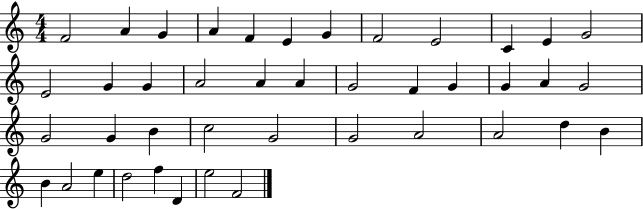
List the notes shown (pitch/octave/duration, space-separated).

F4/h A4/q G4/q A4/q F4/q E4/q G4/q F4/h E4/h C4/q E4/q G4/h E4/h G4/q G4/q A4/h A4/q A4/q G4/h F4/q G4/q G4/q A4/q G4/h G4/h G4/q B4/q C5/h G4/h G4/h A4/h A4/h D5/q B4/q B4/q A4/h E5/q D5/h F5/q D4/q E5/h F4/h